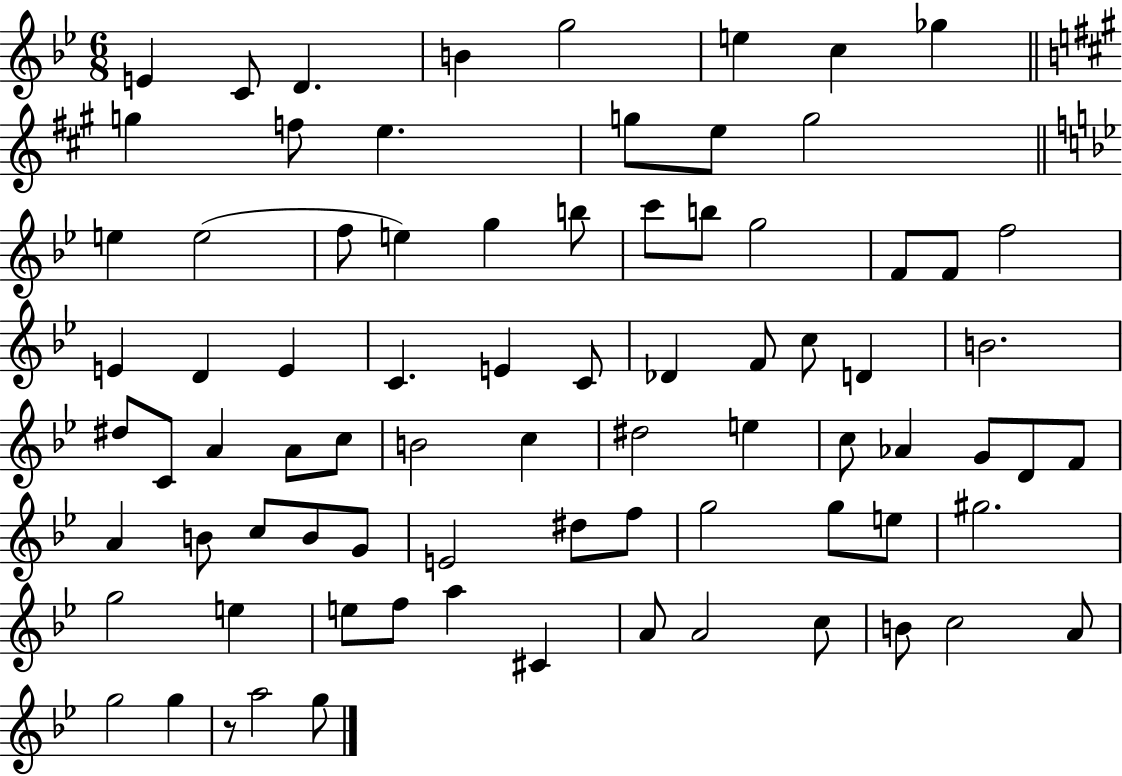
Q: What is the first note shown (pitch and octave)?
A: E4